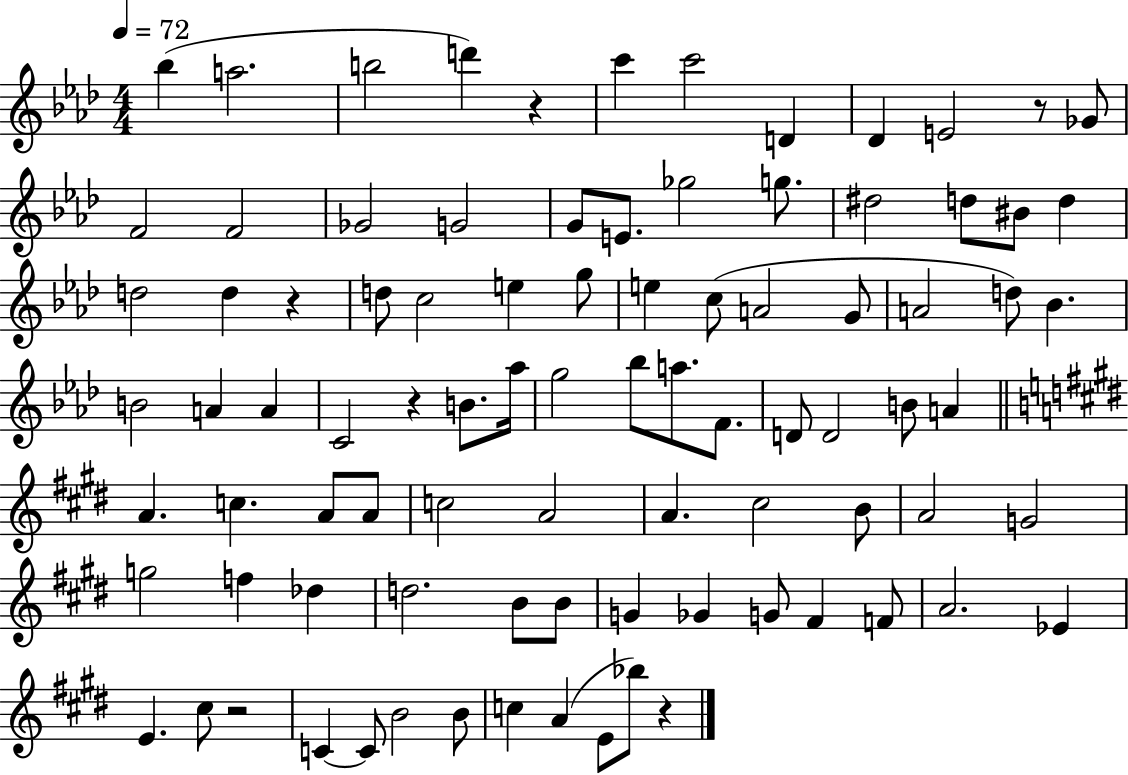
X:1
T:
M:4/4
L:1/8
Q:1/4=72
K:Ab
(b2 =a6 | =b4 =d'2) z2 | c'2 c'4 =D2 | D2 =E4 z _G |
F4 F4 | _G4 =G4 | G =E3/2 _g4 =g3/2 | ^d4 =d ^B =d2 |
=d4 =d2 z2 | =d c4 =e2 g | =e2 (c =A4 G | =A4 =d) B3 |
=B4 =A2 =A2 | C4 z2 =B3/2 a/2 | g4 b =a3/2 F3/2 | =D =D4 =B =A2 ||
K:E
A3 =c3 A A | =c4 A4 | A3 c4 B | A4 =G4 |
=g4 =f2 _d2 | =d6 B B | =G2 _G2 =G F2 =F | A6 _E2 |
E3 c z4 | =C2- =C B4 B | =c2 (A2 E _b) z2 |]